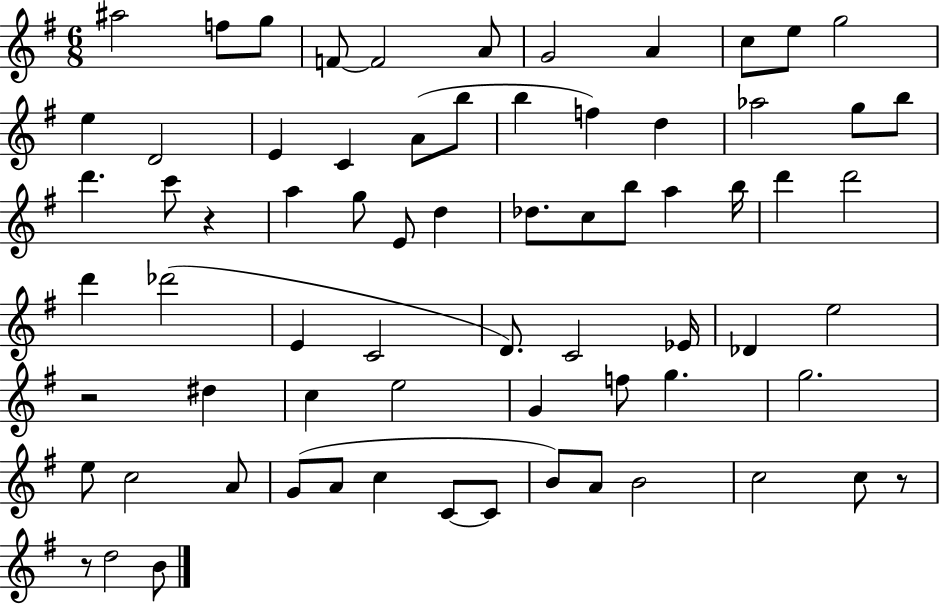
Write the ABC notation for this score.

X:1
T:
M:6/8
L:1/8
K:G
^a4 =f g | =F- =F4 A | G4 A2 | c e g4 |
e2 D4 | E2 C2 (A b | b2 =f2) d2 | _a4 g b |
d'3 c' z2 | a2 g E d2 | _d3/2 c b a2 b/2 | d'2 d'4 |
d'2 (_d'4 | E2 C4 | D3/2) C4 _E/2 | _D2 e4 |
z4 ^d2 | c2 e4 | G2 =f g3 | g6 |
e c4 A | (G A c2 C- C | B) A B4 | c4 c z |
z d4 B |]